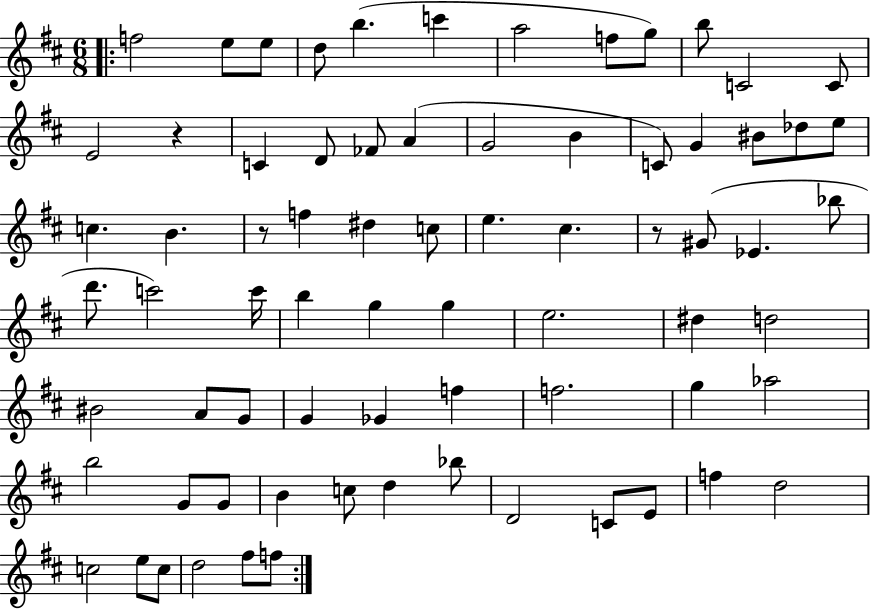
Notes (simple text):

F5/h E5/e E5/e D5/e B5/q. C6/q A5/h F5/e G5/e B5/e C4/h C4/e E4/h R/q C4/q D4/e Fb4/e A4/q G4/h B4/q C4/e G4/q B#4/e Db5/e E5/e C5/q. B4/q. R/e F5/q D#5/q C5/e E5/q. C#5/q. R/e G#4/e Eb4/q. Bb5/e D6/e. C6/h C6/s B5/q G5/q G5/q E5/h. D#5/q D5/h B#4/h A4/e G4/e G4/q Gb4/q F5/q F5/h. G5/q Ab5/h B5/h G4/e G4/e B4/q C5/e D5/q Bb5/e D4/h C4/e E4/e F5/q D5/h C5/h E5/e C5/e D5/h F#5/e F5/e